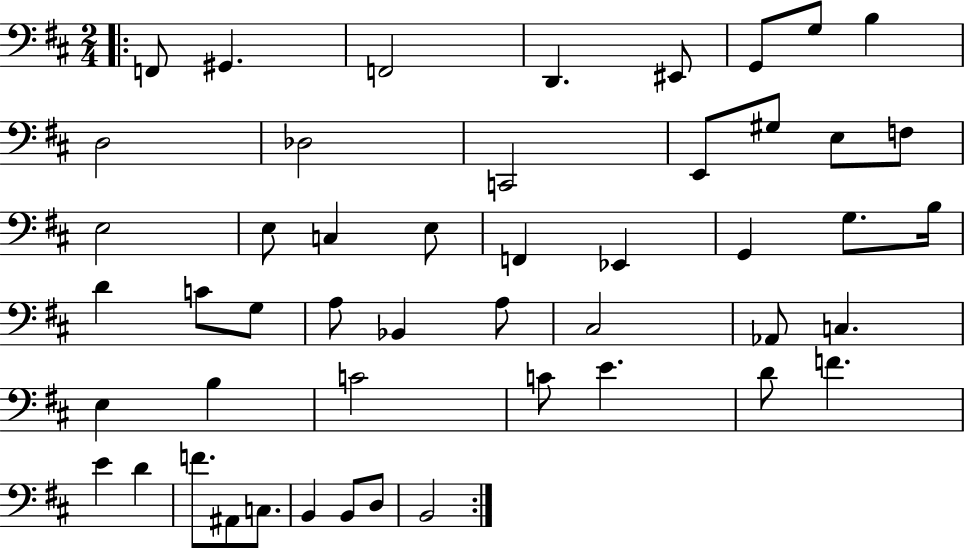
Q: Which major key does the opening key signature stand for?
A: D major